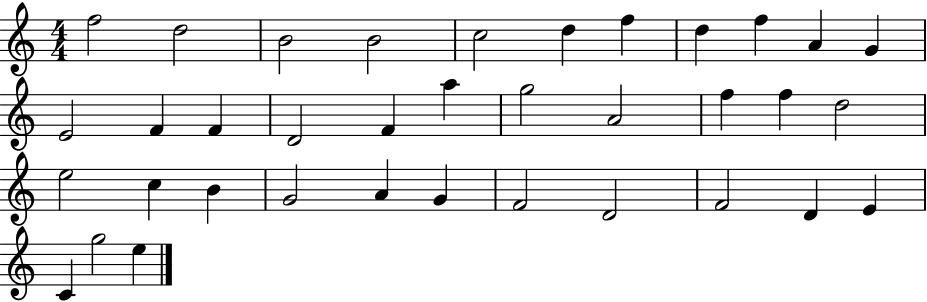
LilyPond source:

{
  \clef treble
  \numericTimeSignature
  \time 4/4
  \key c \major
  f''2 d''2 | b'2 b'2 | c''2 d''4 f''4 | d''4 f''4 a'4 g'4 | \break e'2 f'4 f'4 | d'2 f'4 a''4 | g''2 a'2 | f''4 f''4 d''2 | \break e''2 c''4 b'4 | g'2 a'4 g'4 | f'2 d'2 | f'2 d'4 e'4 | \break c'4 g''2 e''4 | \bar "|."
}